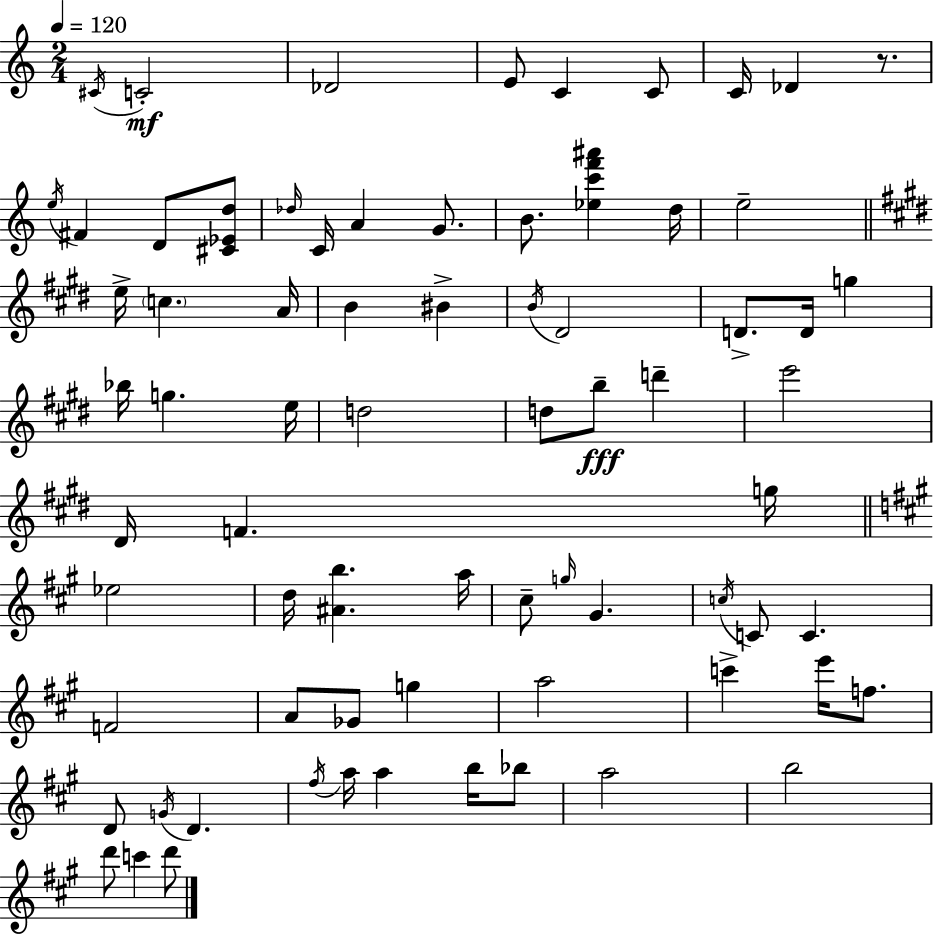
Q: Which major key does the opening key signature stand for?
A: C major